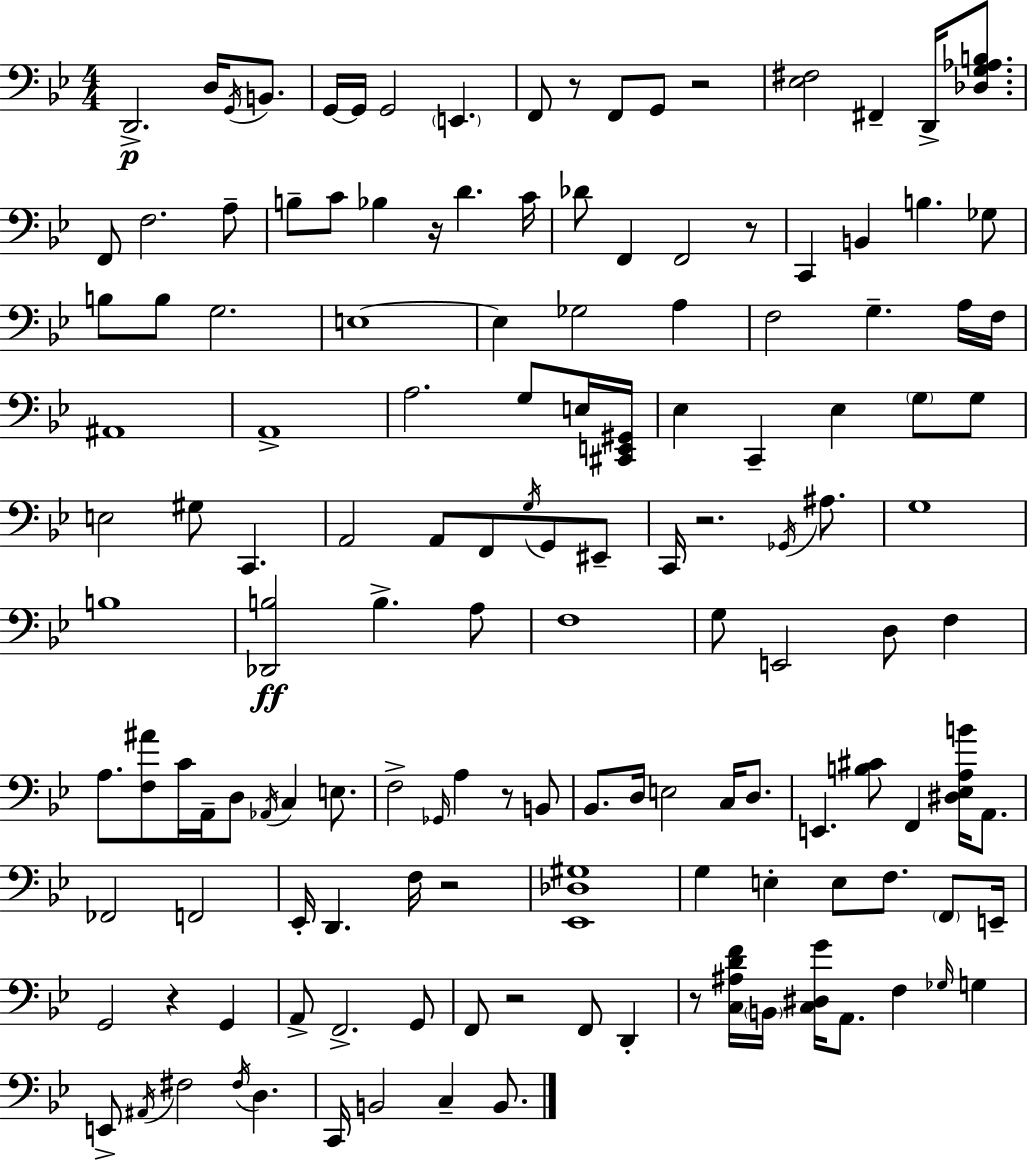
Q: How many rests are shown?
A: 10